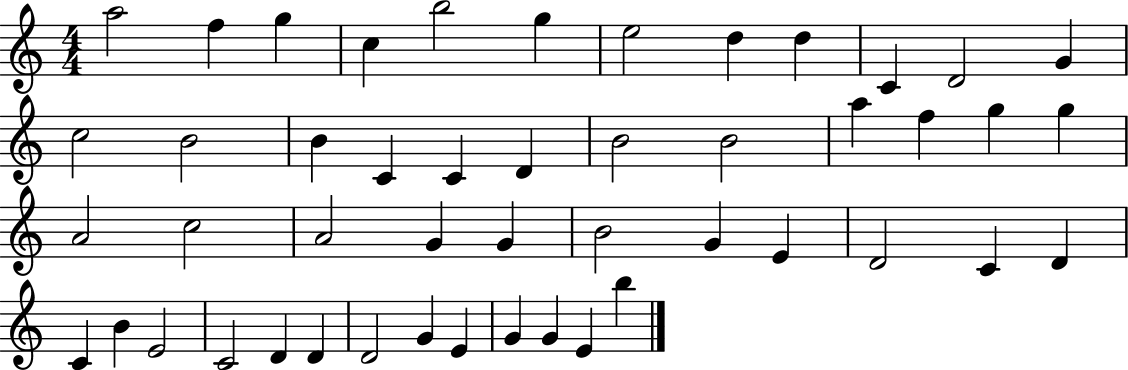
{
  \clef treble
  \numericTimeSignature
  \time 4/4
  \key c \major
  a''2 f''4 g''4 | c''4 b''2 g''4 | e''2 d''4 d''4 | c'4 d'2 g'4 | \break c''2 b'2 | b'4 c'4 c'4 d'4 | b'2 b'2 | a''4 f''4 g''4 g''4 | \break a'2 c''2 | a'2 g'4 g'4 | b'2 g'4 e'4 | d'2 c'4 d'4 | \break c'4 b'4 e'2 | c'2 d'4 d'4 | d'2 g'4 e'4 | g'4 g'4 e'4 b''4 | \break \bar "|."
}